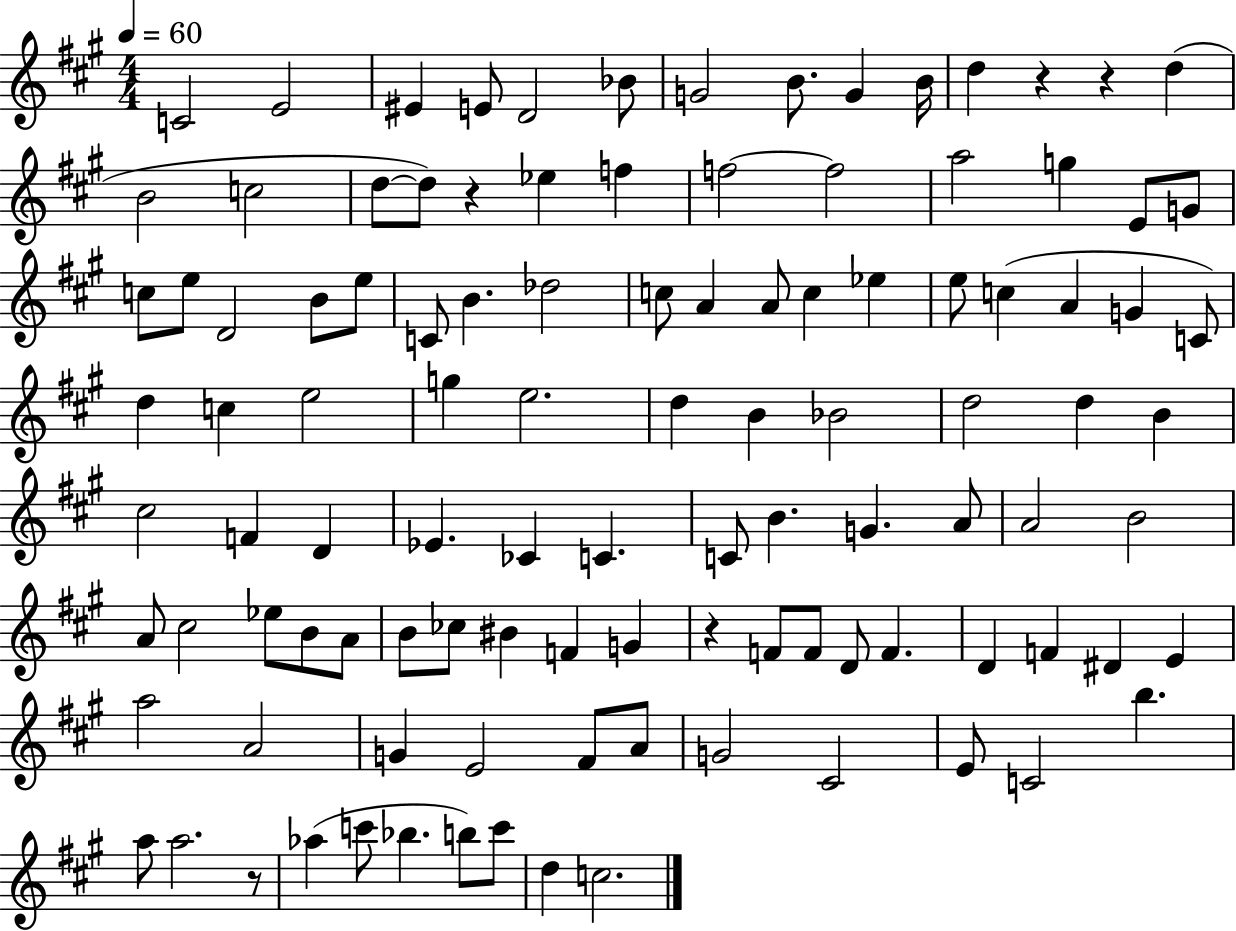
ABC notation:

X:1
T:
M:4/4
L:1/8
Q:1/4=60
K:A
=C4 E4 | ^E2 =E D4 _B | =G4 B3/2 =G2 B/2 | d2 z2 z2 (d2 |
B4 =c4 | d- d) z2 _e2 =f2 | =f4- =f4 | a4 =g2 E =G |
=c e D4 B e | =C B3 _d4 | =c A2 A =c2 _e2 | e (=c2 A2 =G2 =C) |
d2 =c2 e4 | =g2 e6 | d2 B2 _B4 | d4 d2 B2 |
c4 =F2 D2 | _E3 _C2 =C3 | =C B3 =G3 A | A4 B4 |
A c4 _e B A | B _c ^B2 =F2 =G2 | z2 =F =F D =F3 | D2 =F2 ^D2 E2 |
a4 A4 | =G2 E4 F A | =G4 C4 | E =C4 b3 |
a a6 z | (_a2 =c' _b3 =b) =c' | d2 =c6 |]